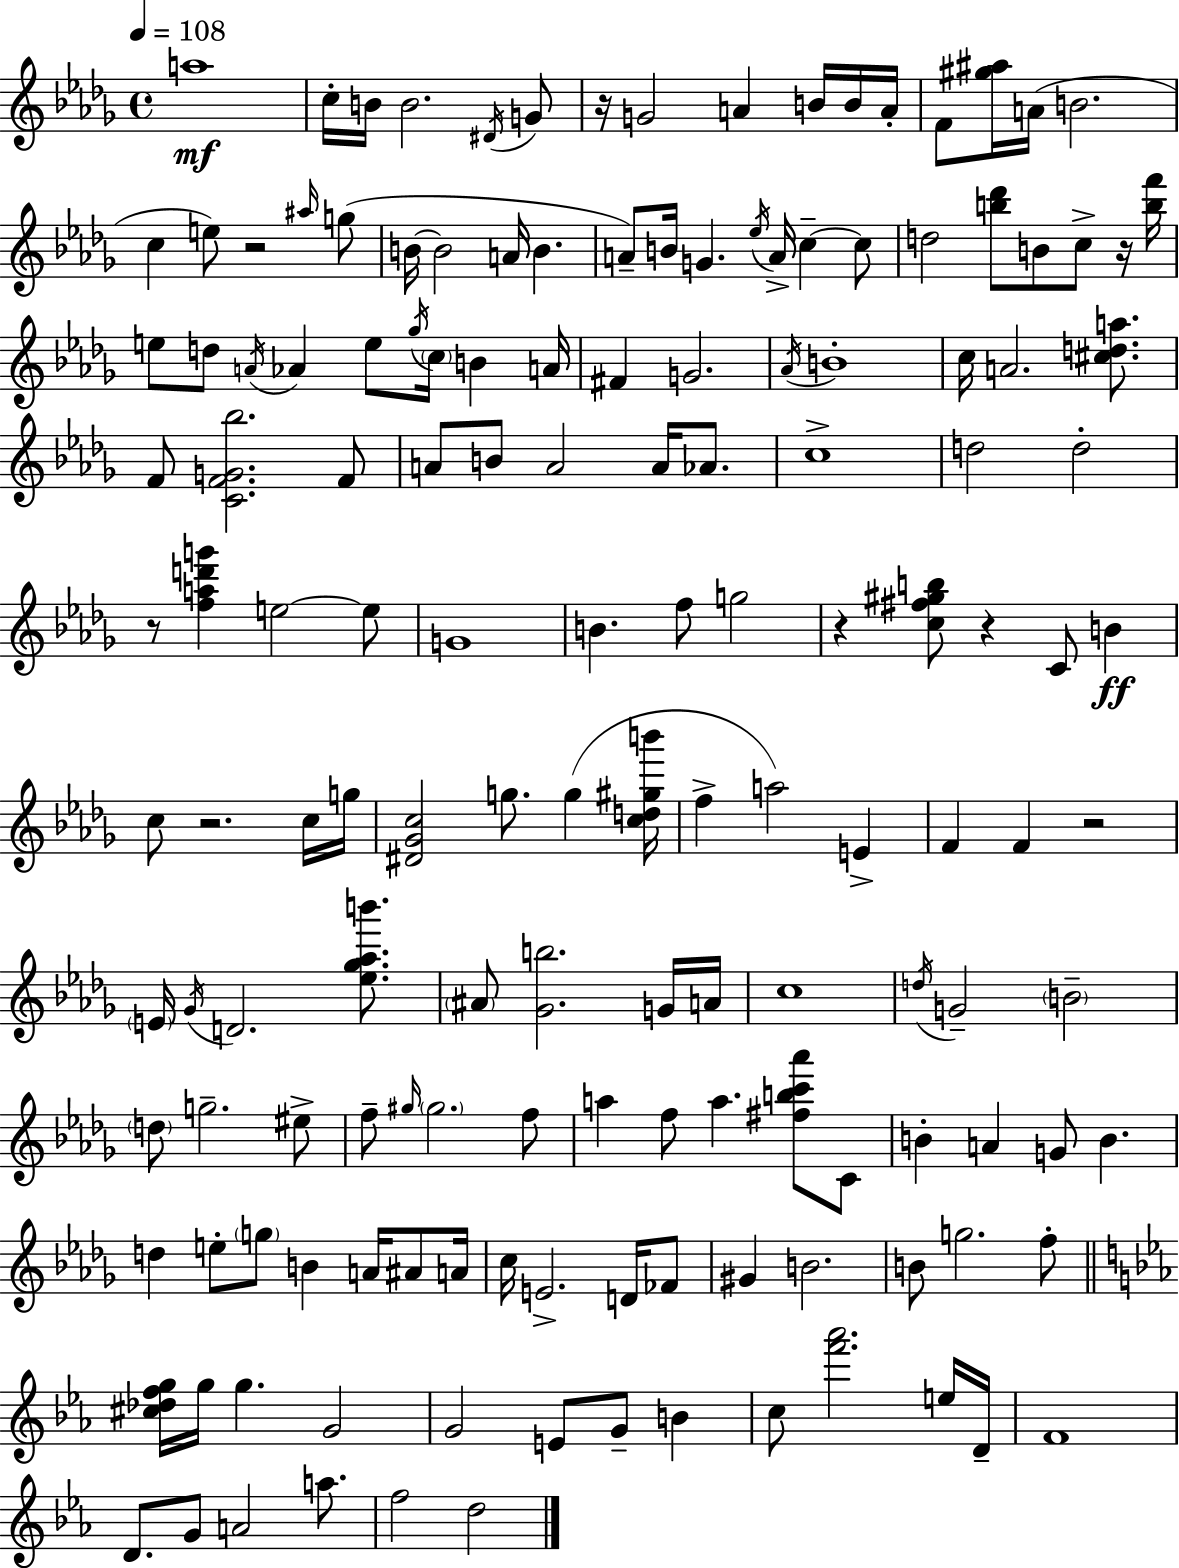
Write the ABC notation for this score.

X:1
T:
M:C
L:1/8
Q:1/4=108
K:Bbm
!mf!=a8 | .c/2 =B/2 =B6 {/^D/2} =G | z/2 =G4 =A2 =B/2 =B/2 .=A/2 | F [^g^a]/2 (=A/2 =B6 |
c2 =e) z4 {^a/2} (=g | =B/2- =B4 =A/2 =B3 | !tenuto!=A) =B/2 =G3 {/e/2} !accent!=A/2 !tenuto!c2- c | =d4 [=b_d'] =B !accent!c z/2 [=bf']/2 |
=e =d {/=A/2} _A2 =e {/g/2} c/2 =B2 =A/2 | ^F2 =G6 | {/A/2} .=B8 | c/2 =A6 [^c=d=a]3/2 |
F [CF=Gb]6 F | =A =B =A4 =A/2 _A3/2 | !accent!c8 | =d4 .=d4 |
z [f=a=d'=g']2 =e4- =e | =G8 | =B3 f =g4 | z2 [c^f^g=b] z2 C !ff!=B2 |
c z6 c/2 =g/2 | [^DGc]4 =g3/2 (=g2 [c=d^g=b']/2 | !accent!f2 =a4) !accent!=E2 | F2 F2 z4 |
=E/2 {/G/2} =D6 [_ega=b']3/2 | ^A [G=b]6 =G/2 =A/2 | c8 | {/=d/2} !tenuto!=G4 !tenuto!=B4 |
=d !tenuto!=g6 !accent!^e | !tenuto!f {^g/2} ^g6 f | =a2 f =a3 [^f=bc'_a'] C | .=B2 =A2 =G =B3 |
=d2 .=e =g =B2 =A/2 ^A =A/2 | c/2 !accent!=E6 =D/2 _F | ^G2 =B6 | =B =g6 .f ||
K:Eb
[^c_dfg]/2 g/2 g3 G4 | G4 =E !tenuto!G =B2 | c [f'a']6 =e/2 !tenuto!D/2 | F8 |
D3/2 G =A4 =a3/2 | f4 d4 |]